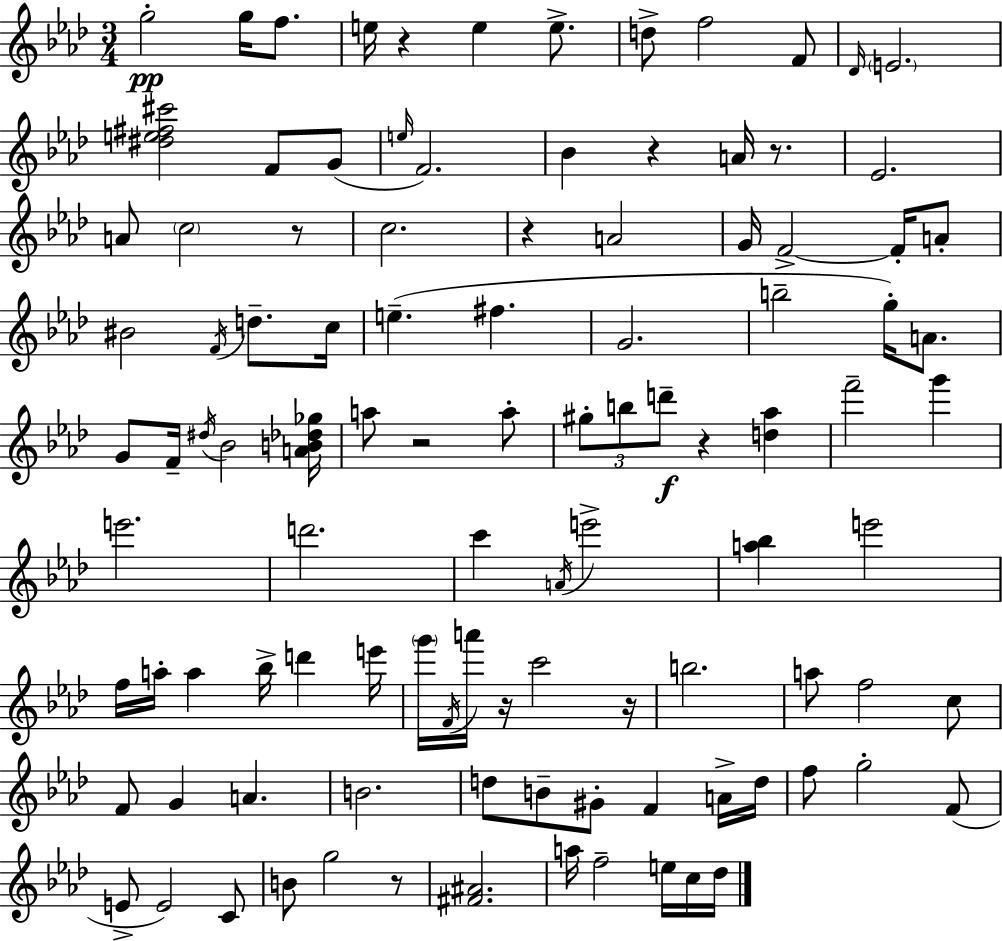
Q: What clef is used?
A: treble